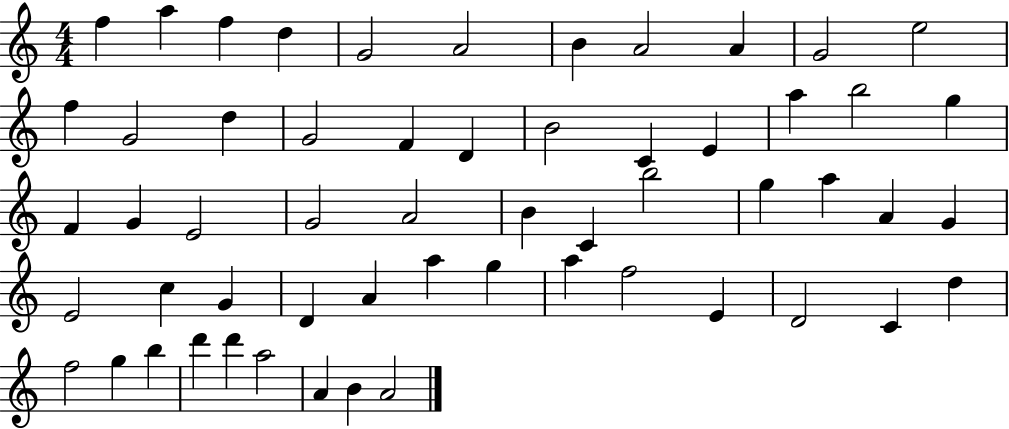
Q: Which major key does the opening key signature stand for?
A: C major